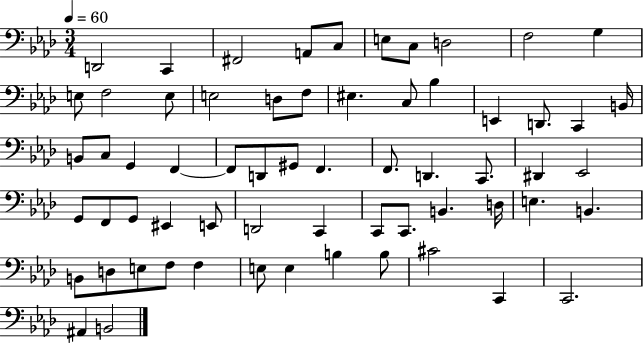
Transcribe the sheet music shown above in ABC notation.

X:1
T:
M:3/4
L:1/8
Q:1/4=60
K:Ab clef=bass
=D,,4 C,,2 | ^F,,4 =A,, C, | =E, C, =D,4 | F,4 G,2 |
=E, F,4 =E, | =E,4 =D, F, | ^E,3 C, B,2 | =E,,2 =D,,3/2 C,,2 =B,,/2 |
=B,, C, G,,2 F,,2- | F,, =D,, ^G,, F,,3 | F,,3/2 =D,,3 C,,3/2 | ^D,,2 E,,4 |
G,, F,, G,, ^E,,2 =E,, | =D,,4 C,,2 | C,, C,,3/2 =B,,3 =D,/2 | =E,3 =B,,3 |
=B,, =D, =E, F, F,2 | =E, =E,2 =B,2 =B, | ^C4 =C,,2 | C,,6 |
^A,,2 =B,,4 |]